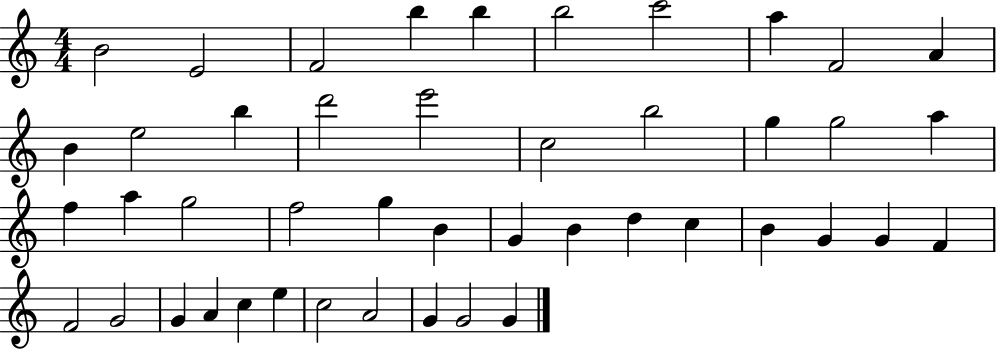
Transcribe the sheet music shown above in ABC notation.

X:1
T:
M:4/4
L:1/8
K:C
B4 E4 | F4 b2 b2 | b4 c'4 | a2 F4 A2 |
B2 e4 b2 | d'4 e'4 | c4 b4 | g2 g4 a2 |
f2 a2 g4 | f4 g2 B2 | G2 B2 d2 c2 | B2 G2 G2 F2 |
F4 G4 | G2 A2 c2 e2 | c4 A4 | G2 G4 G2 |]